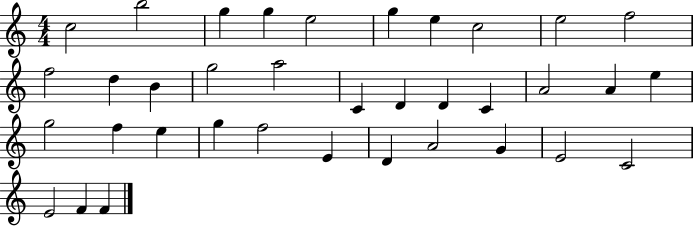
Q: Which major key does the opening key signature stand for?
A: C major